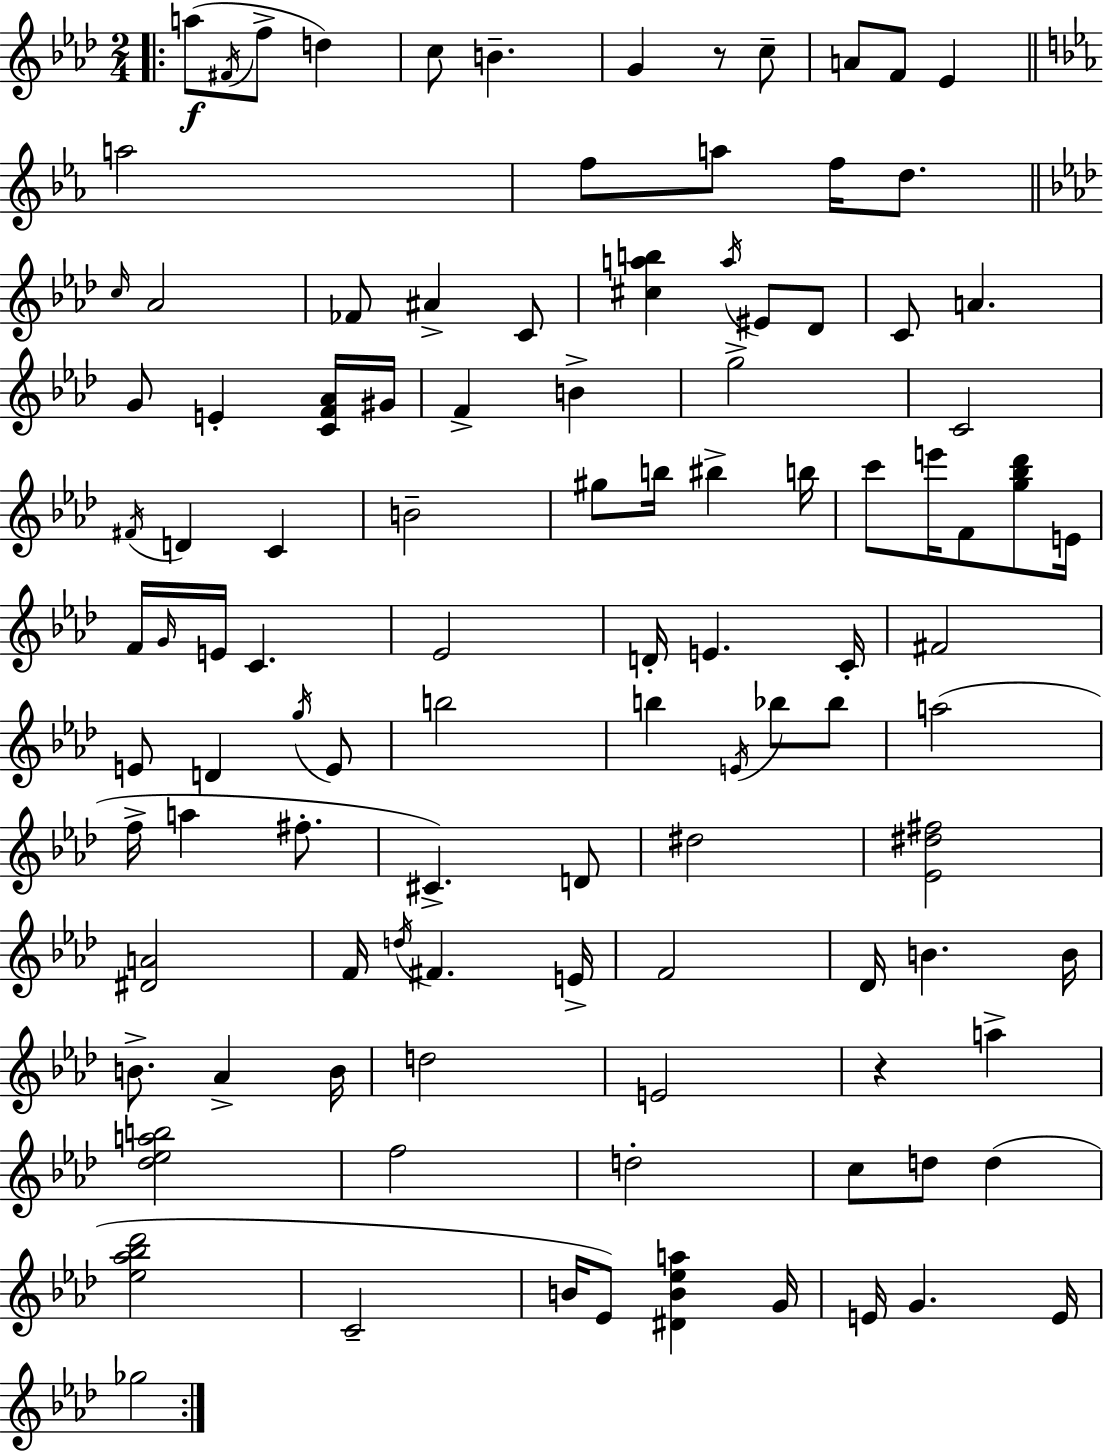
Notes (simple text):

A5/e {F#4/s} F5/e D5/q C5/e B4/q. G4/q R/e C5/e A4/e F4/e Eb4/q A5/h F5/e A5/e F5/s D5/e. {C5/s} Ab4/h Fb4/e A#4/q C4/e [C#5,A5,B5]/q {A5/s} E#4/e Db4/e C4/e A4/q. G4/e E4/q [C4,F4,Ab4]/s G#4/s F4/q B4/q G5/h C4/h {F#4/s} D4/q C4/q B4/h G#5/e B5/s B#5/q B5/s C6/e E6/s F4/e [G5,Bb5,Db6]/e E4/s F4/s {G4/s} E4/s C4/q. Eb4/h D4/s E4/q. C4/s F#4/h E4/e D4/q {G5/s} E4/e B5/h B5/q {E4/s} Bb5/e Bb5/e A5/h F5/s A5/q F#5/e. C#4/q. D4/e D#5/h [Eb4,D#5,F#5]/h [D#4,A4]/h F4/s {D5/s} F#4/q. E4/s F4/h Db4/s B4/q. B4/s B4/e. Ab4/q B4/s D5/h E4/h R/q A5/q [Db5,Eb5,A5,B5]/h F5/h D5/h C5/e D5/e D5/q [Eb5,Ab5,Bb5,Db6]/h C4/h B4/s Eb4/e [D#4,B4,Eb5,A5]/q G4/s E4/s G4/q. E4/s Gb5/h